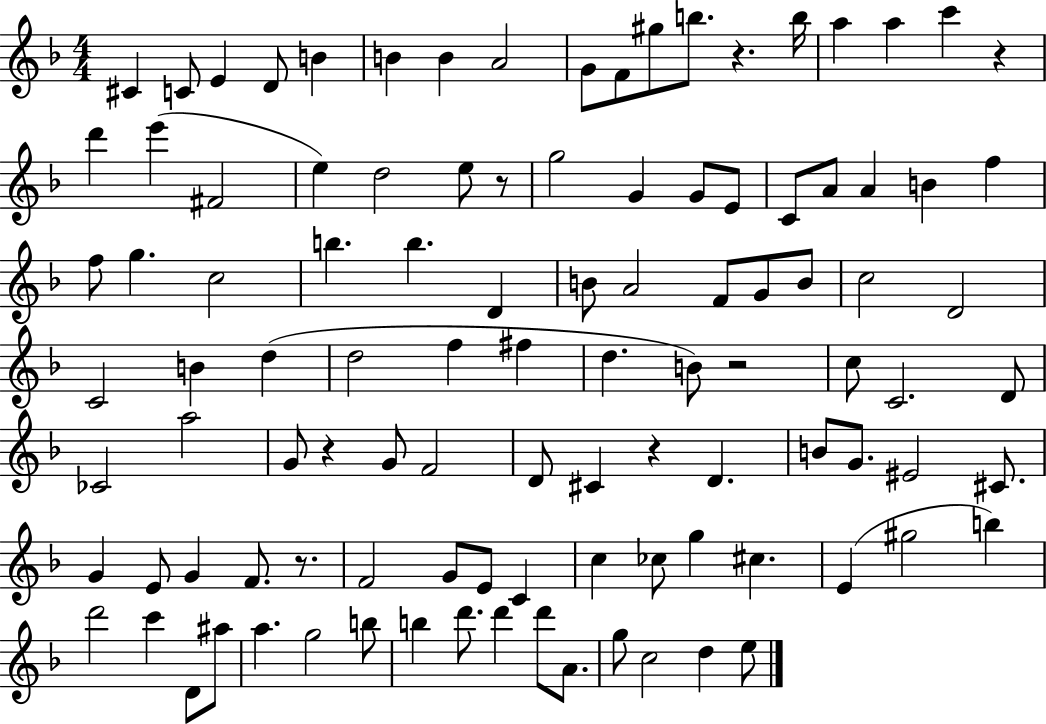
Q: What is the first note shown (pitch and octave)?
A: C#4